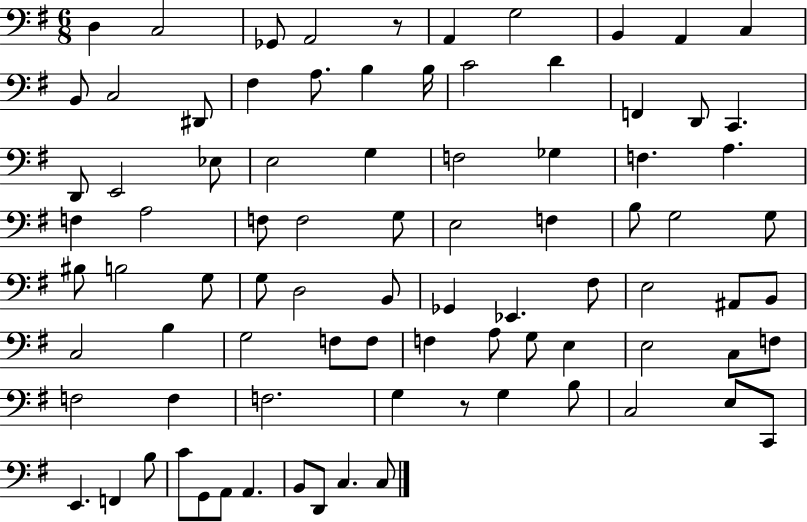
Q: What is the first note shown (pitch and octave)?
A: D3